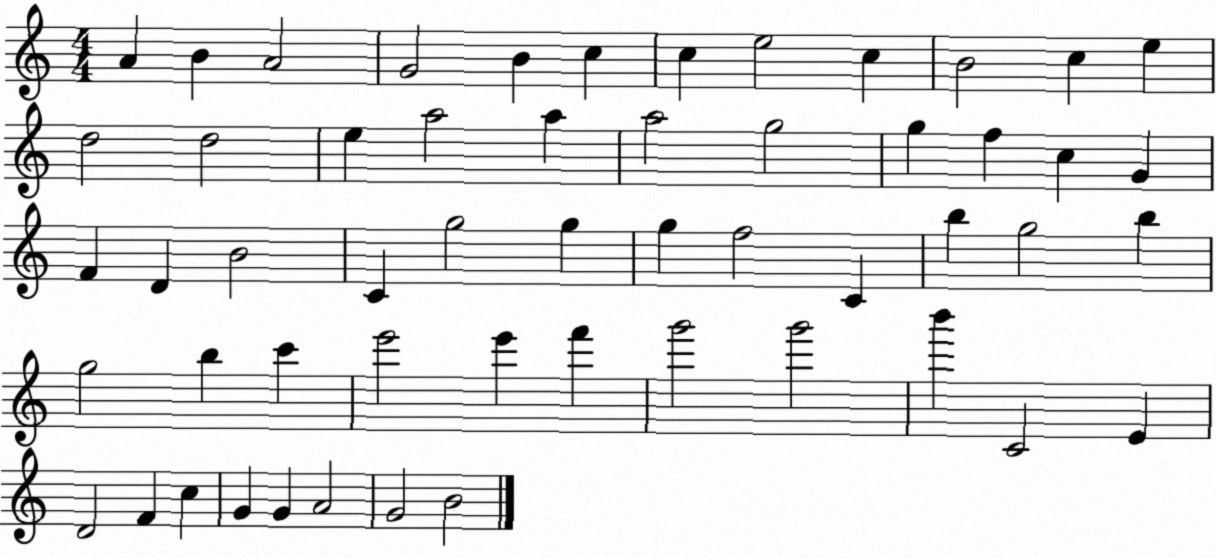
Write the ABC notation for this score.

X:1
T:
M:4/4
L:1/8
K:C
A2 B2 A4 | G4 B2 c2 | c2 e4 c2 | B4 c2 e2 |
d4 d4 | e2 a4 a2 | a4 g4 | g2 f2 c2 G2 |
F2 D2 B4 | C2 g4 g2 | g2 f4 C2 | b2 g4 b2 |
g4 b2 c'2 | e'4 e'2 f'2 | g'4 g'4 | b'2 C4 E2 |
D4 F2 c2 | G2 G2 A4 | G4 B4 |]